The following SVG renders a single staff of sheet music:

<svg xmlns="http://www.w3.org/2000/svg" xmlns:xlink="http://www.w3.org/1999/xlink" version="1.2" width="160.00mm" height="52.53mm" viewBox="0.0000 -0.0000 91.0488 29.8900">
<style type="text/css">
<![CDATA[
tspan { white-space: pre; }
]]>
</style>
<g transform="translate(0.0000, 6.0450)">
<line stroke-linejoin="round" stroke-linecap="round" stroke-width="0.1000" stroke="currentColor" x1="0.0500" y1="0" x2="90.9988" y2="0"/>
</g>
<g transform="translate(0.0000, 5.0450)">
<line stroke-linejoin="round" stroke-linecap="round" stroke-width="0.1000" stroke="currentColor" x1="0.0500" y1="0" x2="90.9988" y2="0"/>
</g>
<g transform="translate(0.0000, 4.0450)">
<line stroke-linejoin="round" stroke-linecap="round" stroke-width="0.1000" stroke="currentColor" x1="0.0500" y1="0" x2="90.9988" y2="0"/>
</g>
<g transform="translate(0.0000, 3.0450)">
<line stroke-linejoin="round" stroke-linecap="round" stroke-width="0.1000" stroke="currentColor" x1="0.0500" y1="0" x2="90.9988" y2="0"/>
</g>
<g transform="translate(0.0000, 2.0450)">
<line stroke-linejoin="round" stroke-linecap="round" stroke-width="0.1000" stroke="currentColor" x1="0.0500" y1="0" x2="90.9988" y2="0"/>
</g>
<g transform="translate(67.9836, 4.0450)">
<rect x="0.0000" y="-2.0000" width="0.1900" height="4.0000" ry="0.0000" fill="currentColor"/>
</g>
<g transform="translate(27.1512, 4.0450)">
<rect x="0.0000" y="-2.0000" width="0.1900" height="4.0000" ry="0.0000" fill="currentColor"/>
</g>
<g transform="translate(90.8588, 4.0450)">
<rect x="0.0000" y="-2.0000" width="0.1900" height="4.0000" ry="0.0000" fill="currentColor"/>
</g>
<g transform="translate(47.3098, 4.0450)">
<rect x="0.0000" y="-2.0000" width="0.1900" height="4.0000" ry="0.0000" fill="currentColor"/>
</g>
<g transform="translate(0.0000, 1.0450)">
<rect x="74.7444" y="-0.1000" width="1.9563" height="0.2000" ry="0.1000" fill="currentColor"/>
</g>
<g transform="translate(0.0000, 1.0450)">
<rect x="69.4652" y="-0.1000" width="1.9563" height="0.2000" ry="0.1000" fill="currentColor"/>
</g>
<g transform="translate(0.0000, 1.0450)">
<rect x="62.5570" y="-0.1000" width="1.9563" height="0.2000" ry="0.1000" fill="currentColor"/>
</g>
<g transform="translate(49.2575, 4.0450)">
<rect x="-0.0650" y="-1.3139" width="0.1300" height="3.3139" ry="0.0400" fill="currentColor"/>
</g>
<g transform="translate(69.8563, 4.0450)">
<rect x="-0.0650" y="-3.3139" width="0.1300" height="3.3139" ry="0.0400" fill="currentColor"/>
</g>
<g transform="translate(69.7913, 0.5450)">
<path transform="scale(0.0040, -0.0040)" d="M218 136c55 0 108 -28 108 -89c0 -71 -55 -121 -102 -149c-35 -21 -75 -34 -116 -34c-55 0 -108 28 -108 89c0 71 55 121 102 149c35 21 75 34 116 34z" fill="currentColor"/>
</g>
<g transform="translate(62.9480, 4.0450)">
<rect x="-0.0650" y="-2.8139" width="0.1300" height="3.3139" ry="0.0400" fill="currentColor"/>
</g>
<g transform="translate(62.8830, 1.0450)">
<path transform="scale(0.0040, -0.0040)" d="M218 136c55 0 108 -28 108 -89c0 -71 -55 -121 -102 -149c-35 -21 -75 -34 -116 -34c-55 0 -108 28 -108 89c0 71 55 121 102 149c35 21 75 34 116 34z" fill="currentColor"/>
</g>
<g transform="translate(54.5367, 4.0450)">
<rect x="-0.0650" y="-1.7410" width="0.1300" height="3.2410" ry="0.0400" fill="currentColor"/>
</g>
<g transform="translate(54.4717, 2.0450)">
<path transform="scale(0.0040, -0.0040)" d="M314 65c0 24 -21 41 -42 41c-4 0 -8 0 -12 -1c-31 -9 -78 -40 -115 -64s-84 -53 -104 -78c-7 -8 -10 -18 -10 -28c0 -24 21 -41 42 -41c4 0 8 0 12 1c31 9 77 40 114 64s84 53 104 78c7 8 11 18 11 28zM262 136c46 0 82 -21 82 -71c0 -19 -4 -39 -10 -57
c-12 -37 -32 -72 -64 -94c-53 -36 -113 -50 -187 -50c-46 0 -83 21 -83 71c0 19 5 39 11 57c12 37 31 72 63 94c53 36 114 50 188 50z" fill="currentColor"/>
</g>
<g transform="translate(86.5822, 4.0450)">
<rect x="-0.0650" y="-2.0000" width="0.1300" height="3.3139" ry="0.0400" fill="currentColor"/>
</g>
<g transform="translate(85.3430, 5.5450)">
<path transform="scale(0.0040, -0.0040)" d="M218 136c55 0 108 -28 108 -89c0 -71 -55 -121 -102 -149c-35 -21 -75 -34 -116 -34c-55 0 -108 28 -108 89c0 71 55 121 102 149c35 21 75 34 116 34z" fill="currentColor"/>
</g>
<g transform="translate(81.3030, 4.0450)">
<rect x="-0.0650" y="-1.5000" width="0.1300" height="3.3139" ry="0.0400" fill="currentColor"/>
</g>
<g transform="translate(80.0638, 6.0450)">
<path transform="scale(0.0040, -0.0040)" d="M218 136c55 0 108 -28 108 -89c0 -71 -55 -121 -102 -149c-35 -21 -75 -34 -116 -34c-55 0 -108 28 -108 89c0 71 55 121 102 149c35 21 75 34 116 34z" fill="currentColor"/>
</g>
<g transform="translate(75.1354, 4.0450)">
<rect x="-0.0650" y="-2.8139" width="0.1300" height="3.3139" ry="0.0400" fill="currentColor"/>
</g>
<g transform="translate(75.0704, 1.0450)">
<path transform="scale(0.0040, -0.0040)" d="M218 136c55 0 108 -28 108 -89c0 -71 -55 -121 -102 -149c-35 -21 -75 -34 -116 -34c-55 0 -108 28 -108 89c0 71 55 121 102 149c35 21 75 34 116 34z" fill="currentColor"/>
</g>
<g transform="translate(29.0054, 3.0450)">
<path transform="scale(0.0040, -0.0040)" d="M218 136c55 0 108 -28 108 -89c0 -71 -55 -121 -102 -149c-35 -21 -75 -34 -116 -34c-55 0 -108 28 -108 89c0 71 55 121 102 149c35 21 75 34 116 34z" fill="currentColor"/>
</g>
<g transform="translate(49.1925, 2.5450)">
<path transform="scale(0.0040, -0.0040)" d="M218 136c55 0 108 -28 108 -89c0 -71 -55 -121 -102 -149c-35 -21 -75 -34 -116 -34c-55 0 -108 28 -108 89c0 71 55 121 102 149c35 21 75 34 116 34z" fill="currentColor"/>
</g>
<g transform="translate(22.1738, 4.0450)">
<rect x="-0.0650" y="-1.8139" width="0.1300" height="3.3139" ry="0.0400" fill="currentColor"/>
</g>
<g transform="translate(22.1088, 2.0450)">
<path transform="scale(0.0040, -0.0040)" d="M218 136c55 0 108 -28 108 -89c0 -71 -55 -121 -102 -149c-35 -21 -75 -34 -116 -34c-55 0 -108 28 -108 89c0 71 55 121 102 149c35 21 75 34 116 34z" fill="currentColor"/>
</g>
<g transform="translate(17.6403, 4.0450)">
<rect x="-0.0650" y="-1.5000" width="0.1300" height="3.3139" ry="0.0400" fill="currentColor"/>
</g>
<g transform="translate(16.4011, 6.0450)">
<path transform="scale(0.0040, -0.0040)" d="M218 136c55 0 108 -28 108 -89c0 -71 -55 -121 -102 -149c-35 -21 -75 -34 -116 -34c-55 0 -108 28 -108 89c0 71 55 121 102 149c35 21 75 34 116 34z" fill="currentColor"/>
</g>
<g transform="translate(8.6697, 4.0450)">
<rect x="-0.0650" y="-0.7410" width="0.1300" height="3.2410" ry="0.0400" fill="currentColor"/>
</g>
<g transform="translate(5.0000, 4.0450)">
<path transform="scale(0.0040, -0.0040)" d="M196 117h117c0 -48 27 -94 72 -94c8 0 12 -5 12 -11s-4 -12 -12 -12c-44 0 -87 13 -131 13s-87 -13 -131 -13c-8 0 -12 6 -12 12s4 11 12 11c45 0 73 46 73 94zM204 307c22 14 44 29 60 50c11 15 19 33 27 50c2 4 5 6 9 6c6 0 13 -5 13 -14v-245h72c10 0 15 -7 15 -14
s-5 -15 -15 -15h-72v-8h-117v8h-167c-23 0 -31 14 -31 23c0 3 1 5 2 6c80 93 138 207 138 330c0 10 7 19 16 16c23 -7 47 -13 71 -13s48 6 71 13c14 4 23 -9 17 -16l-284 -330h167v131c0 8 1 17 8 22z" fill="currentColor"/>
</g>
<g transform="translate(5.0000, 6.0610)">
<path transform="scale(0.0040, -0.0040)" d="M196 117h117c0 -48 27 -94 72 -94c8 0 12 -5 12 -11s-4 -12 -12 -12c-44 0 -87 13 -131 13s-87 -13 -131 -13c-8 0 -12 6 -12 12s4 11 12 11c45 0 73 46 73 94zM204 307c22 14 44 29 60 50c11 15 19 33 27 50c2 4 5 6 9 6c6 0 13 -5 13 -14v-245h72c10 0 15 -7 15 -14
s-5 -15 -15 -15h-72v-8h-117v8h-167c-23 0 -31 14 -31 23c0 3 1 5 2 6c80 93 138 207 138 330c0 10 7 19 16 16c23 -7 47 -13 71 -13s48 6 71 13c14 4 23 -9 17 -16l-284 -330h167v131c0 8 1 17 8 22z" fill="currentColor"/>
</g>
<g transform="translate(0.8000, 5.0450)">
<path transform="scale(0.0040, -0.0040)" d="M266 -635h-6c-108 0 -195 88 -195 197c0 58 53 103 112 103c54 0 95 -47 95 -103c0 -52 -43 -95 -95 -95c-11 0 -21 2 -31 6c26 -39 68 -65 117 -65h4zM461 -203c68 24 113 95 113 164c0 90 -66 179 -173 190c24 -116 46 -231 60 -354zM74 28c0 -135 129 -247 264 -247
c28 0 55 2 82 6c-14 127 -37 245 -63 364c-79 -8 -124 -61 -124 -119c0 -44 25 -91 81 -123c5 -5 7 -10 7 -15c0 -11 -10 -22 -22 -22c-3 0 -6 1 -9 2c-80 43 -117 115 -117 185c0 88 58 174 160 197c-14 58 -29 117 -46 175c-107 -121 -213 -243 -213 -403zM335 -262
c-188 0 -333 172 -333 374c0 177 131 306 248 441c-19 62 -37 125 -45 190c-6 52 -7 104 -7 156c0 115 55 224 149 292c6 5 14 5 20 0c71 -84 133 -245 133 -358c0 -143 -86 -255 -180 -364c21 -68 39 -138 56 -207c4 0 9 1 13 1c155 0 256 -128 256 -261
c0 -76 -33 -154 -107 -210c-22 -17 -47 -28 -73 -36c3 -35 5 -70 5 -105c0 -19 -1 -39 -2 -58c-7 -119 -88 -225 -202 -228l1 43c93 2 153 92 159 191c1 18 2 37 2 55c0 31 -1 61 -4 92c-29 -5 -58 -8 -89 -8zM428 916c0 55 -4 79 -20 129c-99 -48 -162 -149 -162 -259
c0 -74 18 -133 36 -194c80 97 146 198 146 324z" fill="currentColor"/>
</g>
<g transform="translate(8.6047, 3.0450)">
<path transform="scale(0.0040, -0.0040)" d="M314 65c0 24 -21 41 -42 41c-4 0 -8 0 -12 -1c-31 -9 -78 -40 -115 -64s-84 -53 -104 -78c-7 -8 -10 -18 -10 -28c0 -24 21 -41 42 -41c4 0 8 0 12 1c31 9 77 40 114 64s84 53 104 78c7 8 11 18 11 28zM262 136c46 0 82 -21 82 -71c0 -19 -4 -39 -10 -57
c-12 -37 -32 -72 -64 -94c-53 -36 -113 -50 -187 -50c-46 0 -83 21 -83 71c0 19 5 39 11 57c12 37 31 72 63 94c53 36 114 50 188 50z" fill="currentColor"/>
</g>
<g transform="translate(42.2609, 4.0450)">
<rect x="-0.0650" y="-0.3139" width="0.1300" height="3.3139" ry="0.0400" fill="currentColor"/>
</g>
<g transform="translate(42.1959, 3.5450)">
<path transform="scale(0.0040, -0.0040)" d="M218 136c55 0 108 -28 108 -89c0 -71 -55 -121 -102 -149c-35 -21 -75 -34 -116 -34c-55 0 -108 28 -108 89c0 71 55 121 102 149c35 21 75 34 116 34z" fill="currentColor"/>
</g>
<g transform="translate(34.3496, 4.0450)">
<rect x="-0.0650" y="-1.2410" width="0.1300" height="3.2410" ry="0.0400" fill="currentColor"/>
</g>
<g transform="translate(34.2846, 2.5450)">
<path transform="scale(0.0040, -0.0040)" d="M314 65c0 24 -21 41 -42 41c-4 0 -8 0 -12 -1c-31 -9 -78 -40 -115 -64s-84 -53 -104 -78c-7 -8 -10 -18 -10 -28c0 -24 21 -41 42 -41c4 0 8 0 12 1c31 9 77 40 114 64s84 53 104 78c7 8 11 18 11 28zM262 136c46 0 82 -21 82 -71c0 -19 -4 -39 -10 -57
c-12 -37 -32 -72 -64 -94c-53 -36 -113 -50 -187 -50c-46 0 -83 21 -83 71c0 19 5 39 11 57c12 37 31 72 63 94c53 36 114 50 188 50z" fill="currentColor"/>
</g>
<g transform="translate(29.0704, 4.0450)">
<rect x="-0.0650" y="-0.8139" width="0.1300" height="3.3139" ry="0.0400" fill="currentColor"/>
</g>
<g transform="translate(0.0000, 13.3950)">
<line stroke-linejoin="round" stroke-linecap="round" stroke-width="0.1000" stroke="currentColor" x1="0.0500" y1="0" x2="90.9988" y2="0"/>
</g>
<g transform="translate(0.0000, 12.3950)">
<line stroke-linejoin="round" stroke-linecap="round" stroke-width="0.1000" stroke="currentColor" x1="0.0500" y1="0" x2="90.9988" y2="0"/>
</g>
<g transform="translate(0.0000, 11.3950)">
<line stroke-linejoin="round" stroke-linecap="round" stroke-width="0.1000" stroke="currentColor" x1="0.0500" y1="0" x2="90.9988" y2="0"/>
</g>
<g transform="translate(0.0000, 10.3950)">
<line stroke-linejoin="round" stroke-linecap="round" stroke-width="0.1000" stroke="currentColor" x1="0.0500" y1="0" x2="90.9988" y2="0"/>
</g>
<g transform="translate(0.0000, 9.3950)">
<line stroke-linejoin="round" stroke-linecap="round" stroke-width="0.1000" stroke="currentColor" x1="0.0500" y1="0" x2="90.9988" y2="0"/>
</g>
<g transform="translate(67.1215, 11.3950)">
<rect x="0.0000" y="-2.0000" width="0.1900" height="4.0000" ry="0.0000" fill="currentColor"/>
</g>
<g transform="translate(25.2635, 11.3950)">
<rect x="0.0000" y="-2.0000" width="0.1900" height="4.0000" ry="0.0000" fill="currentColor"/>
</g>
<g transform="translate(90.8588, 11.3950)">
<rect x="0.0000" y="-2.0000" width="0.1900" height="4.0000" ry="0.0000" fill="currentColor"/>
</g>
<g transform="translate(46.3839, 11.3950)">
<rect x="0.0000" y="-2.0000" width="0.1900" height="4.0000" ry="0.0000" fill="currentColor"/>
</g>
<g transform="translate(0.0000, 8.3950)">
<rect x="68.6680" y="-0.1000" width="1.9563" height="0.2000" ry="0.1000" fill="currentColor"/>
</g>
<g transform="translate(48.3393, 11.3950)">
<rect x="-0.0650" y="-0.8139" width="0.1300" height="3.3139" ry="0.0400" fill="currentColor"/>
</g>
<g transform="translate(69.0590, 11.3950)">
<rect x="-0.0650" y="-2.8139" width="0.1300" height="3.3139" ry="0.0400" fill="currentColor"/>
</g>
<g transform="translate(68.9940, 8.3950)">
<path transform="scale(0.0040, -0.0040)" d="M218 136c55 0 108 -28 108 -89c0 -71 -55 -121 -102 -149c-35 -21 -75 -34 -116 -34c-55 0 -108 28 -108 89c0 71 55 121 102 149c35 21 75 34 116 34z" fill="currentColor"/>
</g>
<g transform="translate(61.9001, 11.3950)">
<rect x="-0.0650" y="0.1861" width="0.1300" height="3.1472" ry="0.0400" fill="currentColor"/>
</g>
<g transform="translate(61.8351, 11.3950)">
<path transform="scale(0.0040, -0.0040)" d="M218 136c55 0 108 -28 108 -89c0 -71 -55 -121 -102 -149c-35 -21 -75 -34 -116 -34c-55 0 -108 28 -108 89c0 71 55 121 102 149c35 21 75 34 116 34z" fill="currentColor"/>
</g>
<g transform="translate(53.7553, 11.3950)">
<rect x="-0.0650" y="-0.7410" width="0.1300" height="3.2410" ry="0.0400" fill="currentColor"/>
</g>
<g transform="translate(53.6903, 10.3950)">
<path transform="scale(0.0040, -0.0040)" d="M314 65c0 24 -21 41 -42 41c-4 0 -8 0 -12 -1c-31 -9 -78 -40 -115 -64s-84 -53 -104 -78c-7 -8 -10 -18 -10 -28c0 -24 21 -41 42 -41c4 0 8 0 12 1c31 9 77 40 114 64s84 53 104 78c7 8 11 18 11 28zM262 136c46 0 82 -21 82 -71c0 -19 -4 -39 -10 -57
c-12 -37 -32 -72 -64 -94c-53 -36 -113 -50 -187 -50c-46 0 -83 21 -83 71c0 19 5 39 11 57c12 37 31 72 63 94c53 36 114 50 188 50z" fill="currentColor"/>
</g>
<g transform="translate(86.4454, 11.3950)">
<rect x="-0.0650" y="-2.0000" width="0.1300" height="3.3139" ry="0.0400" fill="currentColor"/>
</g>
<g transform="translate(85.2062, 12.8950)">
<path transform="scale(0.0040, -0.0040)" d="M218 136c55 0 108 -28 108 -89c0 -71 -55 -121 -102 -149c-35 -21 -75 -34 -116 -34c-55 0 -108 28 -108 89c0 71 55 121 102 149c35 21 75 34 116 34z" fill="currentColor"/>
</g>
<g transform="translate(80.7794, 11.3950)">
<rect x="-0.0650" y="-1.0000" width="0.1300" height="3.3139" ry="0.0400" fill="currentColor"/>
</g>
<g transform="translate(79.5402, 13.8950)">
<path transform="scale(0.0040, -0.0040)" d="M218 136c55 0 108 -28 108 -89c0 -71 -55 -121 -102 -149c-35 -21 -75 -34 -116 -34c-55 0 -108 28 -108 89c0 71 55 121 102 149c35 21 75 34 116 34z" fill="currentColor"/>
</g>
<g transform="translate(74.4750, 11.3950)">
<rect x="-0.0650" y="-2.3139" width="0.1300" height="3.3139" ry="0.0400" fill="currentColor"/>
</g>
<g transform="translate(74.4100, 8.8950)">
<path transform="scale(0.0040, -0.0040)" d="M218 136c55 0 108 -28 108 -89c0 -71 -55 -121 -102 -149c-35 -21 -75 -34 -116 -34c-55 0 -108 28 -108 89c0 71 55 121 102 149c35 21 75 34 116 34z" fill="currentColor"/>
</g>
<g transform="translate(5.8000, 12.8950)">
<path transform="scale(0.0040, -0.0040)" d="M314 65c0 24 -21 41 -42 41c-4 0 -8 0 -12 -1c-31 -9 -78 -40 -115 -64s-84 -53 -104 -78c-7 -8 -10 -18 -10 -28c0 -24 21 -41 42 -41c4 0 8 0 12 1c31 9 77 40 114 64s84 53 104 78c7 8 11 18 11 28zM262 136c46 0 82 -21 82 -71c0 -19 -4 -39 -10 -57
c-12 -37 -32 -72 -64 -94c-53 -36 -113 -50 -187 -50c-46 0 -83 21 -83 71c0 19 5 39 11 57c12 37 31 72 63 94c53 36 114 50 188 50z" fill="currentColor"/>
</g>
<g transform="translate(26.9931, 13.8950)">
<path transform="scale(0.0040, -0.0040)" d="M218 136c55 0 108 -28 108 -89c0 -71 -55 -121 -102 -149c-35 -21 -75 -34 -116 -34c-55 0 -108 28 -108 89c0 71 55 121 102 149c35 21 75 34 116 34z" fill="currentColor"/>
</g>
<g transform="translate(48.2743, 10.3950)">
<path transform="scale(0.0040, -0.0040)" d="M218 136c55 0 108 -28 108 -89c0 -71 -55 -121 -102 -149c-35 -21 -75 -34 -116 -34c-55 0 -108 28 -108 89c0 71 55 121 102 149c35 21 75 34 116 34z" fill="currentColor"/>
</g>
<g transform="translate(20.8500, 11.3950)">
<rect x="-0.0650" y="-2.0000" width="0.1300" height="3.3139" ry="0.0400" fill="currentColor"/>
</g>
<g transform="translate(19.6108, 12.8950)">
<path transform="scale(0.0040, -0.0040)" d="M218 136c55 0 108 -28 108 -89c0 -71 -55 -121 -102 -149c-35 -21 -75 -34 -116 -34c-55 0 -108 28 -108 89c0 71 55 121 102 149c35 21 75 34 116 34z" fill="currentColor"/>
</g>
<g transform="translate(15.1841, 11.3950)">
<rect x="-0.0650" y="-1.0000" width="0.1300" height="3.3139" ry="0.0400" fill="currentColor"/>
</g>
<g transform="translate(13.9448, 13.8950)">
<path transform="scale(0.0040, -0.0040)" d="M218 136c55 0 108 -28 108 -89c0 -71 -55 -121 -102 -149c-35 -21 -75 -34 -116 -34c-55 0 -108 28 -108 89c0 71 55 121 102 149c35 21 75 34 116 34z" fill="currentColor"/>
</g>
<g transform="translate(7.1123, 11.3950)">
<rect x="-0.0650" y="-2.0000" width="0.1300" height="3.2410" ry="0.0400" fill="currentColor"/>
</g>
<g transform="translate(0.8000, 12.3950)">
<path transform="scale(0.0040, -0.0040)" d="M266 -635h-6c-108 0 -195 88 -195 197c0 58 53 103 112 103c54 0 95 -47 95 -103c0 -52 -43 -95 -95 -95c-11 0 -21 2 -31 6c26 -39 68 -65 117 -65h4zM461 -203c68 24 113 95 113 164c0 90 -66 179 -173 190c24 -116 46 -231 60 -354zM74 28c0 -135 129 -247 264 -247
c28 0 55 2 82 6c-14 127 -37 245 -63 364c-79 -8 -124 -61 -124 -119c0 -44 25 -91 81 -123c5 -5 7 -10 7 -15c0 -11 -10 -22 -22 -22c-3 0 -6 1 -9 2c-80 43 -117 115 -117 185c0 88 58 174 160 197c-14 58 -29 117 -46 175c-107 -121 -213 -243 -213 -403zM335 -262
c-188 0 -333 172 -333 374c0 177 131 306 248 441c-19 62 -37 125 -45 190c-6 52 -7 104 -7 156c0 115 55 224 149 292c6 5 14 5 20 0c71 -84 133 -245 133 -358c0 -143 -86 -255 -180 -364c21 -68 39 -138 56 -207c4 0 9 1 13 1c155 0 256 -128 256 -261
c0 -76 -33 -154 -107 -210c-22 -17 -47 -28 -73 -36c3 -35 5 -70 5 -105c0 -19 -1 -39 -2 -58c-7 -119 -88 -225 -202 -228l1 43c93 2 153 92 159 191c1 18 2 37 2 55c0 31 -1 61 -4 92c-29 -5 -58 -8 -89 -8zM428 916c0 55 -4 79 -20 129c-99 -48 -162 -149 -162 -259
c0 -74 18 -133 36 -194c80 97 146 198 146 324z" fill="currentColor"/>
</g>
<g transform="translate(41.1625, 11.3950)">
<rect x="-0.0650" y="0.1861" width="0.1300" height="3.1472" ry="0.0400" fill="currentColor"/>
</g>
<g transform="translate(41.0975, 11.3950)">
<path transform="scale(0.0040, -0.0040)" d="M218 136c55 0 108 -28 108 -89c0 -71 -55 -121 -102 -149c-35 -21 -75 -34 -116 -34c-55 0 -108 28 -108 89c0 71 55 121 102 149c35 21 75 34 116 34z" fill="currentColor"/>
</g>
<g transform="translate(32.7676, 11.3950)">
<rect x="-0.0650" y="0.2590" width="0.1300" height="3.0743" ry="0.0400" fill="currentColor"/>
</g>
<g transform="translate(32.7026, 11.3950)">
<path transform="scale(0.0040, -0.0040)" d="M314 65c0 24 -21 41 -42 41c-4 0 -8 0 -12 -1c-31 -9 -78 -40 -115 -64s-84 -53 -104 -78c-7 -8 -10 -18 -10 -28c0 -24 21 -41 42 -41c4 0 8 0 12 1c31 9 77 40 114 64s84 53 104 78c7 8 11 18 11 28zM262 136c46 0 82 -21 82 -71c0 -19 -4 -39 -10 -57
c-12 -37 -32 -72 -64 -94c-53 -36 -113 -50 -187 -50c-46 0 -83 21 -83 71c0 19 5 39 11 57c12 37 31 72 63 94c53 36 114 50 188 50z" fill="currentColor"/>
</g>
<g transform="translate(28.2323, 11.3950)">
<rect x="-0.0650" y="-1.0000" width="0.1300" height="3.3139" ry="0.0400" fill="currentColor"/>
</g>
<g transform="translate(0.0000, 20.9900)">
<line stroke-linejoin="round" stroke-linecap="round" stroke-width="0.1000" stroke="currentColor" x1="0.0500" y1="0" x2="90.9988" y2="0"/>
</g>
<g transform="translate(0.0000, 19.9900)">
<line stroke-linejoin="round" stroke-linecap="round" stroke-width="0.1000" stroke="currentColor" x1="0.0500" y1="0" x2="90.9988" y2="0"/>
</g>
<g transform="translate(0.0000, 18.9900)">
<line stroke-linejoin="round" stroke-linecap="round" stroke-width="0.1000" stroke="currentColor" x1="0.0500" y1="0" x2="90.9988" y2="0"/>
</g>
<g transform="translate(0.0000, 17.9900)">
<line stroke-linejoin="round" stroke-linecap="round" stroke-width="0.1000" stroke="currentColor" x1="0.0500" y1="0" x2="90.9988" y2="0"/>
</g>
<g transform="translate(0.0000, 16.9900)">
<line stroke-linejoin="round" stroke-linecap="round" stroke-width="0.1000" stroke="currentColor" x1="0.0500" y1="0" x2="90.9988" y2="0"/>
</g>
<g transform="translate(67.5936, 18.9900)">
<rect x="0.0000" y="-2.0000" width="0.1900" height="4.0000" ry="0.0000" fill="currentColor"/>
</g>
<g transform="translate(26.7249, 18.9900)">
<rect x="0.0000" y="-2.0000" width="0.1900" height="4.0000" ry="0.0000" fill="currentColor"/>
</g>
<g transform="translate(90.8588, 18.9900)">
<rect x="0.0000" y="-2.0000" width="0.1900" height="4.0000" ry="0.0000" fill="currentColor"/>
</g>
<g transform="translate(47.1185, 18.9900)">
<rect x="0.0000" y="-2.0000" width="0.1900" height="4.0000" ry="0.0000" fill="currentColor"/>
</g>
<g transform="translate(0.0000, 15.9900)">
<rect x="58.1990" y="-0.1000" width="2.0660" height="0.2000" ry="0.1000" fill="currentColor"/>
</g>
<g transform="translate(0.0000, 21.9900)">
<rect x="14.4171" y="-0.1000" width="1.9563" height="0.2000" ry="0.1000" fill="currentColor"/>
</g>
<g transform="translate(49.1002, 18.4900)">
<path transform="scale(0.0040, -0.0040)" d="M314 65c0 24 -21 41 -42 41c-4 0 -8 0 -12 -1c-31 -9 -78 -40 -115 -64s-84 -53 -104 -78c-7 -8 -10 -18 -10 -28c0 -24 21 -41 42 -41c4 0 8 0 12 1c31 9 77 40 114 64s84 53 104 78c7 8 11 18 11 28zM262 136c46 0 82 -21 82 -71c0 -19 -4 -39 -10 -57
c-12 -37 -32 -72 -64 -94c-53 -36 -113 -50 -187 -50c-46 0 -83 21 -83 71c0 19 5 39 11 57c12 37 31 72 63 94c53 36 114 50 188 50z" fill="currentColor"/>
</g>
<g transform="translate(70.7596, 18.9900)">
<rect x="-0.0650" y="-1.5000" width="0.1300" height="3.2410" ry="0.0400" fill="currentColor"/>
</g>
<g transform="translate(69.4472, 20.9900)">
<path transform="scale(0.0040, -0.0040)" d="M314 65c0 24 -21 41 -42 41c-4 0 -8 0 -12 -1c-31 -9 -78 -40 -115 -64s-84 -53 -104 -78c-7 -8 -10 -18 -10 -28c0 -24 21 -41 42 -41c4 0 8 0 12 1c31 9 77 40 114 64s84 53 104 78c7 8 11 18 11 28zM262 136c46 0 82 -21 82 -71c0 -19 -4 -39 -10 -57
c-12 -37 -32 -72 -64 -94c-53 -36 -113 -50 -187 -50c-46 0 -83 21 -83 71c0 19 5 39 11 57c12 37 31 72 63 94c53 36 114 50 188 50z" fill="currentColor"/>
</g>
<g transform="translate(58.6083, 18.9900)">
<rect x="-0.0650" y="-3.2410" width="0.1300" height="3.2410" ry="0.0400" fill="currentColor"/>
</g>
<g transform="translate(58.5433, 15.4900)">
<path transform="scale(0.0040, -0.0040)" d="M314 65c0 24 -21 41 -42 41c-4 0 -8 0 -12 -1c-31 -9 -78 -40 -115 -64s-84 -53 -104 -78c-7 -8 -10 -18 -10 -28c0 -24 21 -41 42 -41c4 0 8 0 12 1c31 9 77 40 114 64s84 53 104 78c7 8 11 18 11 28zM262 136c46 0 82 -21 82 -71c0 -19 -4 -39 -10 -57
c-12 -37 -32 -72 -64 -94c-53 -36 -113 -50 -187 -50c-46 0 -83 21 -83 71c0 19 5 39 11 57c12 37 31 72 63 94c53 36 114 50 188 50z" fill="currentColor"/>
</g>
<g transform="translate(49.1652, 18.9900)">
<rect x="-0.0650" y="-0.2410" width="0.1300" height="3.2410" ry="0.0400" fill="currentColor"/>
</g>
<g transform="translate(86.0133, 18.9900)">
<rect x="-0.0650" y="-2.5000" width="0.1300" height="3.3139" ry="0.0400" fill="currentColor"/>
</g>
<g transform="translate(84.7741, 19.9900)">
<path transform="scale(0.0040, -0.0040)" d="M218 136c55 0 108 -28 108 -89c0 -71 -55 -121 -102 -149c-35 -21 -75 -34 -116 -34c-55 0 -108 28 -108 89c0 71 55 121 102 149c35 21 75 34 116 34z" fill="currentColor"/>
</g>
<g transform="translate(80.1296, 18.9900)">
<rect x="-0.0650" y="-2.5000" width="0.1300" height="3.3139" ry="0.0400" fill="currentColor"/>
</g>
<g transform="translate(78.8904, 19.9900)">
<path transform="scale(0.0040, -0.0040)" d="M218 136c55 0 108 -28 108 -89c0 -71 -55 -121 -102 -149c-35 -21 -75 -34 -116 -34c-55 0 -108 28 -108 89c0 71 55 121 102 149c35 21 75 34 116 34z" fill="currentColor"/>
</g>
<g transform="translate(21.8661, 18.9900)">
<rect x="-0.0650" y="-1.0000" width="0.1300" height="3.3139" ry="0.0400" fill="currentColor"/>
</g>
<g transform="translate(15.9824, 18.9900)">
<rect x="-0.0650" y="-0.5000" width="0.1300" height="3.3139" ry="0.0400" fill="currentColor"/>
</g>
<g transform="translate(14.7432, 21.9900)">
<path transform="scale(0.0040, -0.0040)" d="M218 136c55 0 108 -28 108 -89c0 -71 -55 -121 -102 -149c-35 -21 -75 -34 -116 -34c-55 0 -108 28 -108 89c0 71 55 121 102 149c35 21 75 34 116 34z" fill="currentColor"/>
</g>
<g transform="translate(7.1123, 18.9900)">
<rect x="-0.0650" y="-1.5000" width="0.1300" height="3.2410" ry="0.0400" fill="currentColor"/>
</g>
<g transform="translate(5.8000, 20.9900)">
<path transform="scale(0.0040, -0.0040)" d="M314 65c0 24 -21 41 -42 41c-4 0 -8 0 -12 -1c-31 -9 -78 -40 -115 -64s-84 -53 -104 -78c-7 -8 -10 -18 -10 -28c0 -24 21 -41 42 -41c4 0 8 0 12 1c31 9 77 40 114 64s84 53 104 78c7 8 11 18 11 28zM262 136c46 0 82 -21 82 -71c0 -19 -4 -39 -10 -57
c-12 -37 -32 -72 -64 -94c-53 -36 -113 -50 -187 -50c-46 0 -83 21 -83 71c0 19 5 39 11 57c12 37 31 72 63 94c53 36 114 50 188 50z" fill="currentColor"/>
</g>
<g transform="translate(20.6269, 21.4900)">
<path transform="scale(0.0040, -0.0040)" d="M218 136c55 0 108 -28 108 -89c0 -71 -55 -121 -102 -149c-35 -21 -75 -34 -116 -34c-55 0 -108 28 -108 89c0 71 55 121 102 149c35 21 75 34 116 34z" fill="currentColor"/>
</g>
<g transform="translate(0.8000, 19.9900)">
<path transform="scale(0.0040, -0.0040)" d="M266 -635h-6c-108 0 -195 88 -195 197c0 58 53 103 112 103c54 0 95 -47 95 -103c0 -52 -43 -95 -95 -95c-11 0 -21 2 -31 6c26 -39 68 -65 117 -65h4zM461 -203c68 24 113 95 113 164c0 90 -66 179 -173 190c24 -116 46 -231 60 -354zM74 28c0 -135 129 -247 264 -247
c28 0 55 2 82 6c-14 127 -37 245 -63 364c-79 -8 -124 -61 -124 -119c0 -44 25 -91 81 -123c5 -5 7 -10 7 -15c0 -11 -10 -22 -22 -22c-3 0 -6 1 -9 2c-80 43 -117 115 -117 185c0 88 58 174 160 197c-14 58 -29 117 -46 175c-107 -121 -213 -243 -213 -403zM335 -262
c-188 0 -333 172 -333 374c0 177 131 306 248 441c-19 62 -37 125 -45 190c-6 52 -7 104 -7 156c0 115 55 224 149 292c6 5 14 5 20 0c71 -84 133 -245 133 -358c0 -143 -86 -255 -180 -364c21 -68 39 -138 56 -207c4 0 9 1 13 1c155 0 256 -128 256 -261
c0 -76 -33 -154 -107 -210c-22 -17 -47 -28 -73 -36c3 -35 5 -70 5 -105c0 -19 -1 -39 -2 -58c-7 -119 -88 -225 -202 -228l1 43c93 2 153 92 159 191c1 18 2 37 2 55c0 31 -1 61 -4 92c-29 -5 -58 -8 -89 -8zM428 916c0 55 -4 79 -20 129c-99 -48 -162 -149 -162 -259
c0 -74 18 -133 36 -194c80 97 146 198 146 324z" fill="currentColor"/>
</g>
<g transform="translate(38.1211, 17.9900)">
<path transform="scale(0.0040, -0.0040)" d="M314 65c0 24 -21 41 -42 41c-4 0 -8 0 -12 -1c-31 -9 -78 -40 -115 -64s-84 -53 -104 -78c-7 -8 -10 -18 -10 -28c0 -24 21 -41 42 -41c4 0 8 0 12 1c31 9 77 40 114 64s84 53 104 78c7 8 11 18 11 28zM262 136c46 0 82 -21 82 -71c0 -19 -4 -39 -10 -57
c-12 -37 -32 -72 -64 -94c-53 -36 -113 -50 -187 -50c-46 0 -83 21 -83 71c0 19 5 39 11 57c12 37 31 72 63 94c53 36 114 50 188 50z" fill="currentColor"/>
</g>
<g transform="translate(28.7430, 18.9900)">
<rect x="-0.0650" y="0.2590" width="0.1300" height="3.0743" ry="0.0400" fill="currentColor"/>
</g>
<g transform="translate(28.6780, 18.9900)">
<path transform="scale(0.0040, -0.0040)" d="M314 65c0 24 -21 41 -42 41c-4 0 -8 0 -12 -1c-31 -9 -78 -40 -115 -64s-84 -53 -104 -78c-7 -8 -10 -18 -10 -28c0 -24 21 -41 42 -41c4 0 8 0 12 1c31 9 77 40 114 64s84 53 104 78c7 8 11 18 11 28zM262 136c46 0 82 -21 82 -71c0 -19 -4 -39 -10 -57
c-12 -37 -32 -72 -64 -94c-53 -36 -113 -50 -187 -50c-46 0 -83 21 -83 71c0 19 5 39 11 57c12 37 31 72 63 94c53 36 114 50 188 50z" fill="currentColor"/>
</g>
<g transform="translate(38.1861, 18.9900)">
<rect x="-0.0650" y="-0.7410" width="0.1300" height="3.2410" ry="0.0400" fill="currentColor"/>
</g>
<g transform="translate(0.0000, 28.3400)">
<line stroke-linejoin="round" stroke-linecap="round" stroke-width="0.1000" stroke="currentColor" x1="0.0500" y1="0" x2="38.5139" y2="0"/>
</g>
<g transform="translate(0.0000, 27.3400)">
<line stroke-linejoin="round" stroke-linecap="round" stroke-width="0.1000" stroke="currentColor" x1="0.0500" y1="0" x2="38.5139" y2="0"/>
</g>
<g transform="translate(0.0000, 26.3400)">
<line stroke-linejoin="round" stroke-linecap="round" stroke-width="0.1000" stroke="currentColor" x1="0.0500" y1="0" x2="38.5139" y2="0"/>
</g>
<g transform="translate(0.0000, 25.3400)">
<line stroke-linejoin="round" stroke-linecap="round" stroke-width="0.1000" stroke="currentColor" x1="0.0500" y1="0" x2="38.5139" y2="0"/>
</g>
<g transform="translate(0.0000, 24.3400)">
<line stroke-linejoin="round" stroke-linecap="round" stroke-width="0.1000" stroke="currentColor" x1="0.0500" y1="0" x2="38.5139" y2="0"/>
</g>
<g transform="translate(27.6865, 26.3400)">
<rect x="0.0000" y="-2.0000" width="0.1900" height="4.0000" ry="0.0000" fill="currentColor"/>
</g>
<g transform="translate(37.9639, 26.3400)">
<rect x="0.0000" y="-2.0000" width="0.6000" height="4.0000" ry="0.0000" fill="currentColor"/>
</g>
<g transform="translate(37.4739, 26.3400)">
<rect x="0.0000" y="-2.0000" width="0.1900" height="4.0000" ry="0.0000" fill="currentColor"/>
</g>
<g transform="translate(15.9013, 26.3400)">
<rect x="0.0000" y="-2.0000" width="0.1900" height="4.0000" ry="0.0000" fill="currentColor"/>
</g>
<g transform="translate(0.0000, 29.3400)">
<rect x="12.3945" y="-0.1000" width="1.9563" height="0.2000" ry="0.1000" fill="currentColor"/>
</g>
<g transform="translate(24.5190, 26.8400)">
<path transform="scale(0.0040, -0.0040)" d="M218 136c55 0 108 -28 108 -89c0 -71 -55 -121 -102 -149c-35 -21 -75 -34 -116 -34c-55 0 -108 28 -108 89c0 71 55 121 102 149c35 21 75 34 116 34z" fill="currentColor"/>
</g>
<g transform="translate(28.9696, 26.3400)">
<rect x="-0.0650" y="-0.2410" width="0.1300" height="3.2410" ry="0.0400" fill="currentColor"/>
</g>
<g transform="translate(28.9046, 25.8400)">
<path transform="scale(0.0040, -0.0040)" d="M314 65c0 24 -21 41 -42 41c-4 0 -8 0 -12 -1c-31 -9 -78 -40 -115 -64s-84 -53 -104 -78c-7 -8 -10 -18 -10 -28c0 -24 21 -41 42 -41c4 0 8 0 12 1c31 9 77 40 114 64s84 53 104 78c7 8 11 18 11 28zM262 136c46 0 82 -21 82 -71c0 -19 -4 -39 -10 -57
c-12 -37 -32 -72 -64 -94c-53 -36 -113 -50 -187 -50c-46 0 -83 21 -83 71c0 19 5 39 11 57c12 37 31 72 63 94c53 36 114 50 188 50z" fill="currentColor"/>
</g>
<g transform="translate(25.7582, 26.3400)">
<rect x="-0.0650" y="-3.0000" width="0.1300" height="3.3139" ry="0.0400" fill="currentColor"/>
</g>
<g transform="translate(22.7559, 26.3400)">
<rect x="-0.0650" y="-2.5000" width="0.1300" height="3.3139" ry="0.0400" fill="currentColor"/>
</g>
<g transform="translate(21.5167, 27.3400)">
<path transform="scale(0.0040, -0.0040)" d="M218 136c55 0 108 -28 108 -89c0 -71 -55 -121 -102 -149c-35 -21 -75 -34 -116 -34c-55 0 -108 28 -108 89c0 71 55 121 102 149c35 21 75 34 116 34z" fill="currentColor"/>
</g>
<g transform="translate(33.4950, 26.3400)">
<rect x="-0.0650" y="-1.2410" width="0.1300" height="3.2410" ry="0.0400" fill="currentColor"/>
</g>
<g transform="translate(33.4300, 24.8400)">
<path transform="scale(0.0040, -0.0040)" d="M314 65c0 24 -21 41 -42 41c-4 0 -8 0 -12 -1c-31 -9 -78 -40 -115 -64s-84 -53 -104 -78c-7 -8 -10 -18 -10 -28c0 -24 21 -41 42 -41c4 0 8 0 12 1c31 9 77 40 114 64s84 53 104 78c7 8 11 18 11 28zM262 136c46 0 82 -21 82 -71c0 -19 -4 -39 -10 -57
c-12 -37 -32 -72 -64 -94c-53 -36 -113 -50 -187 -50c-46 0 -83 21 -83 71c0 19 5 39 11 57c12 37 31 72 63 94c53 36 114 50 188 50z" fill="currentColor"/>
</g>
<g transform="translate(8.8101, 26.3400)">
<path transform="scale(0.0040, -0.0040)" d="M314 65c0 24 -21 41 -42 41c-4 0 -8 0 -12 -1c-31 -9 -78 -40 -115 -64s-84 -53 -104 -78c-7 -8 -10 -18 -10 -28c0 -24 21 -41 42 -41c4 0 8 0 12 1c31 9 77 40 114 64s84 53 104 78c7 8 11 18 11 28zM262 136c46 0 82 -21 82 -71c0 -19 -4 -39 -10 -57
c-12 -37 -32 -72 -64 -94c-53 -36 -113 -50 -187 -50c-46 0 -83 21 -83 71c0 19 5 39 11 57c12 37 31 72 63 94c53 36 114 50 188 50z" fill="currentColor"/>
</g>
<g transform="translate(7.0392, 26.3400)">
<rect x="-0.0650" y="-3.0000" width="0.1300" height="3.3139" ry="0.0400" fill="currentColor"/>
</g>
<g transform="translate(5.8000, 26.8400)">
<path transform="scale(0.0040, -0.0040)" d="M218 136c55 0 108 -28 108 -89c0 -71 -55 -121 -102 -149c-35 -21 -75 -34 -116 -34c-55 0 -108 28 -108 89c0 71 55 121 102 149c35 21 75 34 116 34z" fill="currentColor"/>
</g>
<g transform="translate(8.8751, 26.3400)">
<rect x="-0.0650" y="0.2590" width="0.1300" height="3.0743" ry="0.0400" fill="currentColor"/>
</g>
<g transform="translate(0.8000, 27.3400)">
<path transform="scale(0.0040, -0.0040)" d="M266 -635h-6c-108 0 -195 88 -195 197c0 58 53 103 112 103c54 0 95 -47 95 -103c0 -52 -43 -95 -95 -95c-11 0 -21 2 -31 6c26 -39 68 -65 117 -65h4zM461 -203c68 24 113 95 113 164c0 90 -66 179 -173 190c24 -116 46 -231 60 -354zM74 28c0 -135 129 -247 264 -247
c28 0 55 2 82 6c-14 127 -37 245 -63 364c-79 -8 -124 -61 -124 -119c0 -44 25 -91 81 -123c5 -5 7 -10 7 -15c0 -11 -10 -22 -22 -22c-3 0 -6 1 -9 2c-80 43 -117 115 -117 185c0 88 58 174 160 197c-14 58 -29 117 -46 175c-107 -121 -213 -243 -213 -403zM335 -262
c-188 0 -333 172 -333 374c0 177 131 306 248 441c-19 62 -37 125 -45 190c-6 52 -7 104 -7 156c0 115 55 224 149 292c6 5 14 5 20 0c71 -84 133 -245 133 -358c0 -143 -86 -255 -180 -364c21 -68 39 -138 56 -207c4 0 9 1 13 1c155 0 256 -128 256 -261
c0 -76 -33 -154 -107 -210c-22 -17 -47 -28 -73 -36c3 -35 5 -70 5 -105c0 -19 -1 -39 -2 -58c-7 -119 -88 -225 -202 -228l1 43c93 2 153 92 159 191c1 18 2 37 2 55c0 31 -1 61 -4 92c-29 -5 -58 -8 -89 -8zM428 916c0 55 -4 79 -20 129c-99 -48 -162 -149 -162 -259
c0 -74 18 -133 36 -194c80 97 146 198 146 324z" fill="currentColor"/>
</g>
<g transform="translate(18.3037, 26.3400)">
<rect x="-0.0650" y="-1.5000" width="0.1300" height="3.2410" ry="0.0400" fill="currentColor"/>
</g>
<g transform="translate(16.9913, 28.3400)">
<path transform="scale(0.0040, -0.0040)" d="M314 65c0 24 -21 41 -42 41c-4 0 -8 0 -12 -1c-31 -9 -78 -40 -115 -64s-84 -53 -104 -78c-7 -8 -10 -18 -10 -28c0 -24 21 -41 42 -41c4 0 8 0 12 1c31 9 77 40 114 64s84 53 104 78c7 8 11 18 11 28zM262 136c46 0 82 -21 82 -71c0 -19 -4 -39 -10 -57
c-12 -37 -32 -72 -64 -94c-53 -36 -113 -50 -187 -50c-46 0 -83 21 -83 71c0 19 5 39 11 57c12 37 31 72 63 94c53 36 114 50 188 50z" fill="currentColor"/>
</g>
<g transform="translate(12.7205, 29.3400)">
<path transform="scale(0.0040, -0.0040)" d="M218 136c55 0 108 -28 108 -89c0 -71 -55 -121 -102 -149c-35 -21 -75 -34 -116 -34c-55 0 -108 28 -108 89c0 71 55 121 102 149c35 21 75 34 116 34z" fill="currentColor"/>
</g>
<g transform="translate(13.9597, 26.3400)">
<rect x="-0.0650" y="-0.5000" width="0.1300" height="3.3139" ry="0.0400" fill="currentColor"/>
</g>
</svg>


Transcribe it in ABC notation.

X:1
T:
M:4/4
L:1/8
K:C
d4 E2 f2 | d2 e4 c2 | e2 f4 a2 | b2 a2 E2 F2 |
F4 D2 F2 | D2 B4 B2 | d2 d4 B2 | a2 g2 D2 F2 |
E4 C2 D2 | B4 d4 | c4 b4 | E4 G2 G2 |
A2 B4 C2 | E4 G2 A2 | c4 e4 |]